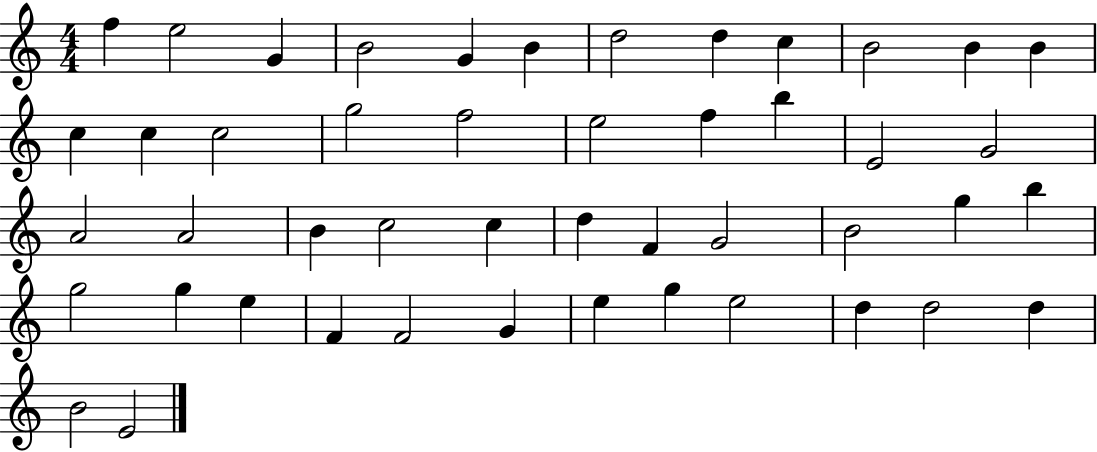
F5/q E5/h G4/q B4/h G4/q B4/q D5/h D5/q C5/q B4/h B4/q B4/q C5/q C5/q C5/h G5/h F5/h E5/h F5/q B5/q E4/h G4/h A4/h A4/h B4/q C5/h C5/q D5/q F4/q G4/h B4/h G5/q B5/q G5/h G5/q E5/q F4/q F4/h G4/q E5/q G5/q E5/h D5/q D5/h D5/q B4/h E4/h